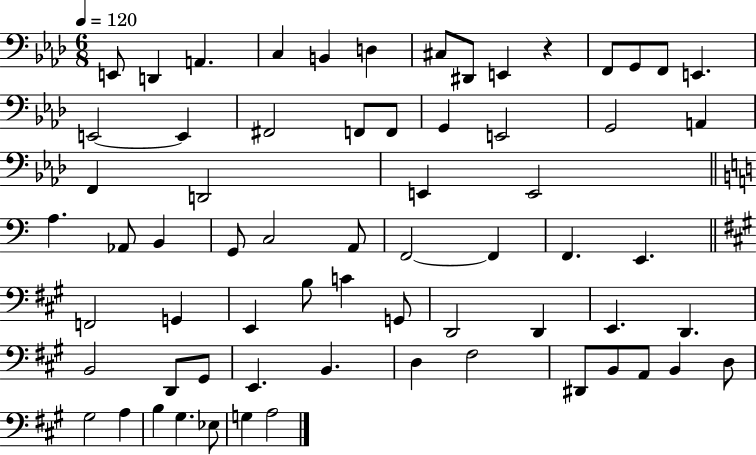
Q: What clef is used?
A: bass